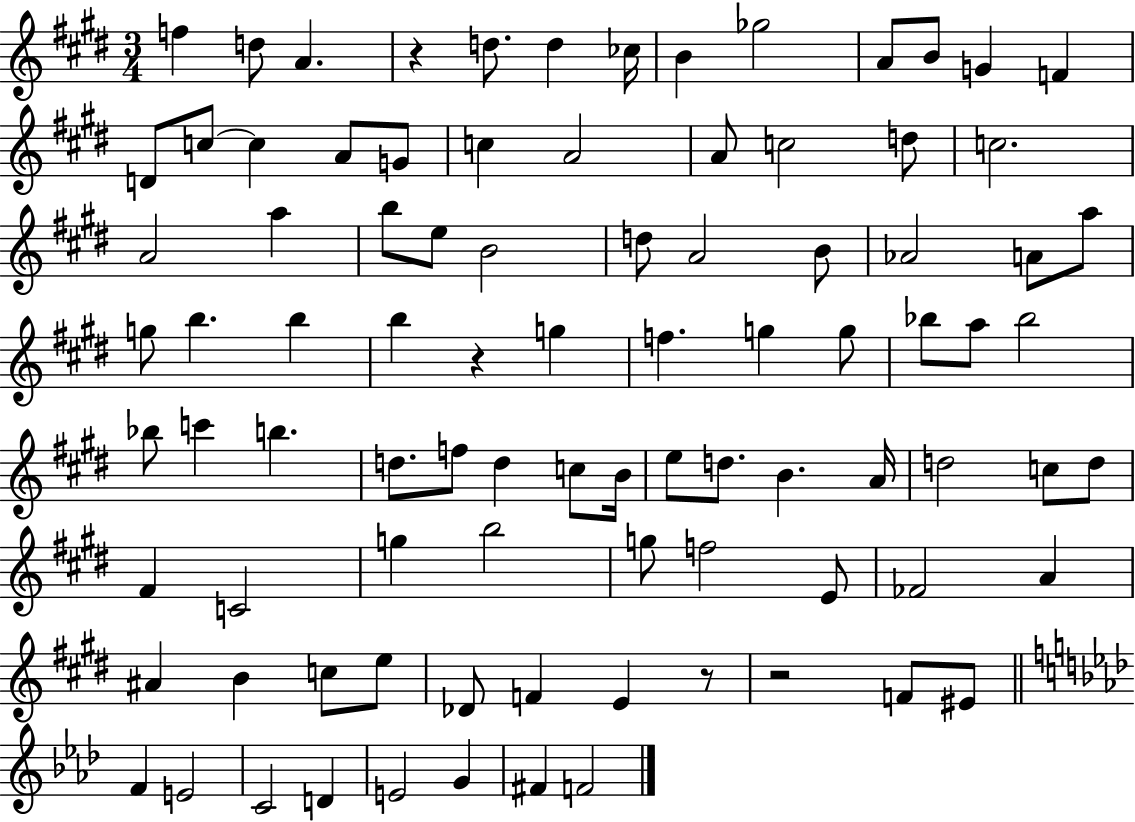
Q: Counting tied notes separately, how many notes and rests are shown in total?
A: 90